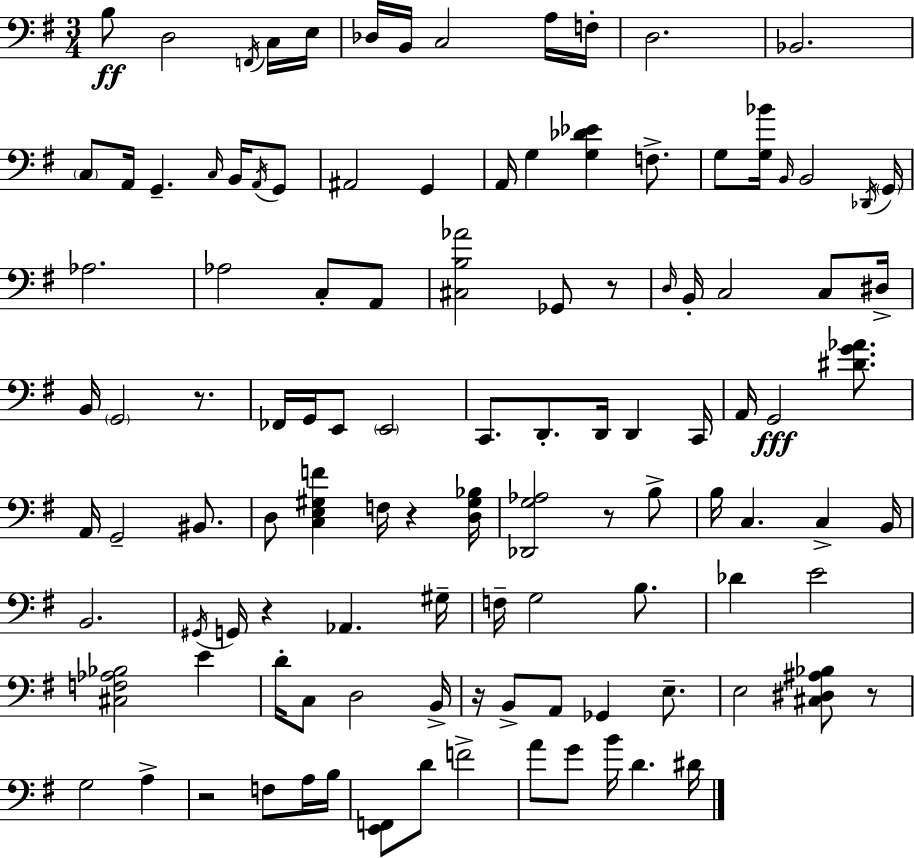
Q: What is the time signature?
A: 3/4